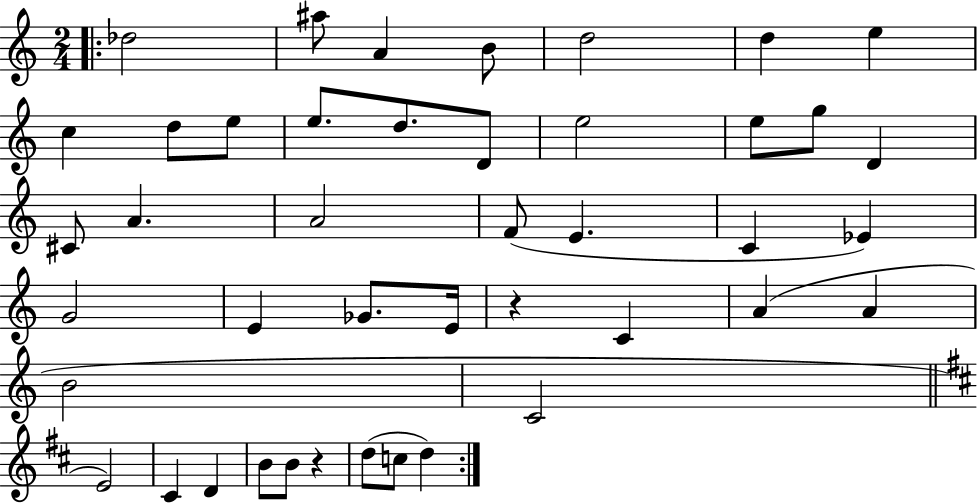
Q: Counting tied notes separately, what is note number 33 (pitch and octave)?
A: C4